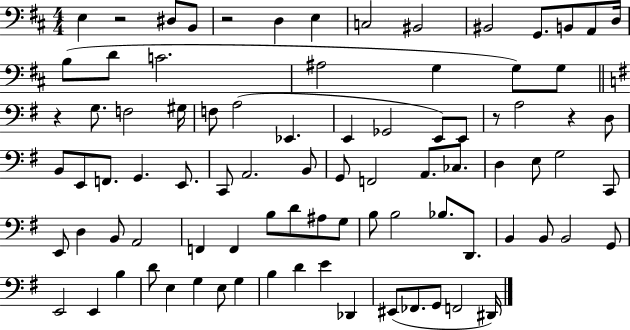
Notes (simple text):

E3/q R/h D#3/e B2/e R/h D3/q E3/q C3/h B#2/h B#2/h G2/e. B2/e A2/e D3/s B3/e D4/e C4/h. A#3/h G3/q G3/e G3/e R/q G3/e. F3/h G#3/s F3/e A3/h Eb2/q. E2/q Gb2/h E2/e E2/e R/e A3/h R/q D3/e B2/e E2/e F2/e. G2/q. E2/e. C2/e A2/h. B2/e G2/e F2/h A2/e. Cb3/e. D3/q E3/e G3/h C2/e E2/e D3/q B2/e A2/h F2/q F2/q B3/e D4/e A#3/e G3/e B3/e B3/h Bb3/e. D2/e. B2/q B2/e B2/h G2/e E2/h E2/q B3/q D4/e E3/q G3/q E3/e G3/q B3/q D4/q E4/q Db2/q E#2/e Fb2/e. G2/e F2/h D#2/s